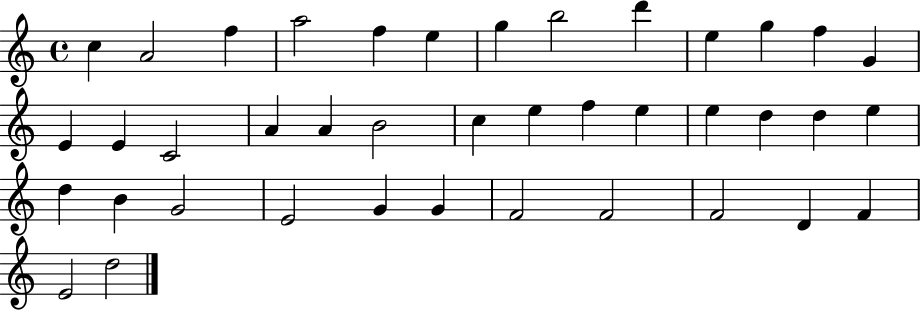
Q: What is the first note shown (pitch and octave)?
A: C5